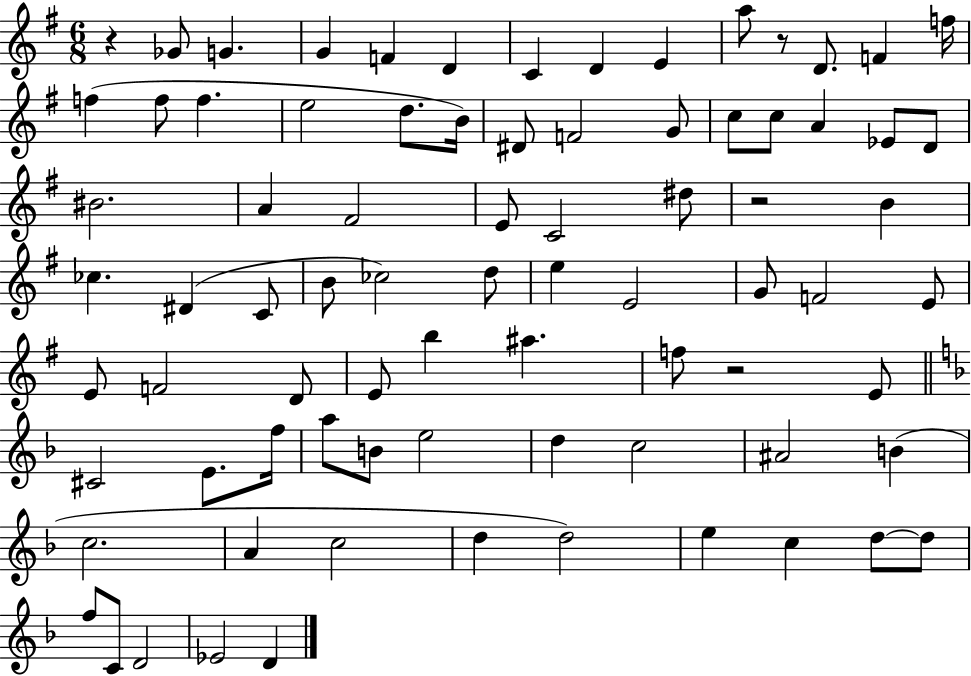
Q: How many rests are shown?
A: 4